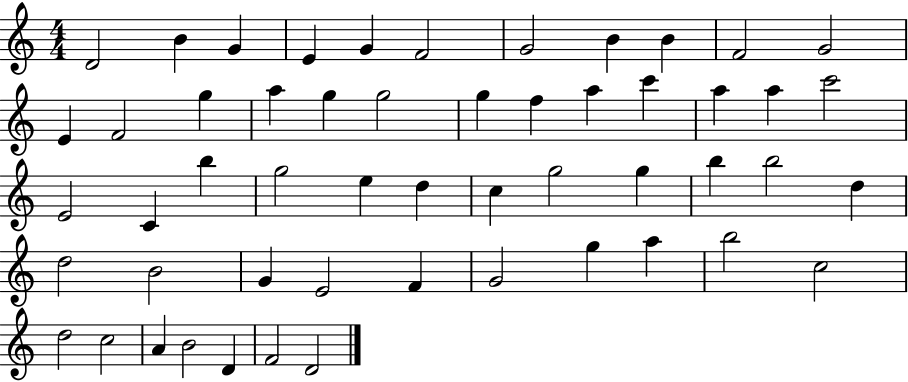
{
  \clef treble
  \numericTimeSignature
  \time 4/4
  \key c \major
  d'2 b'4 g'4 | e'4 g'4 f'2 | g'2 b'4 b'4 | f'2 g'2 | \break e'4 f'2 g''4 | a''4 g''4 g''2 | g''4 f''4 a''4 c'''4 | a''4 a''4 c'''2 | \break e'2 c'4 b''4 | g''2 e''4 d''4 | c''4 g''2 g''4 | b''4 b''2 d''4 | \break d''2 b'2 | g'4 e'2 f'4 | g'2 g''4 a''4 | b''2 c''2 | \break d''2 c''2 | a'4 b'2 d'4 | f'2 d'2 | \bar "|."
}